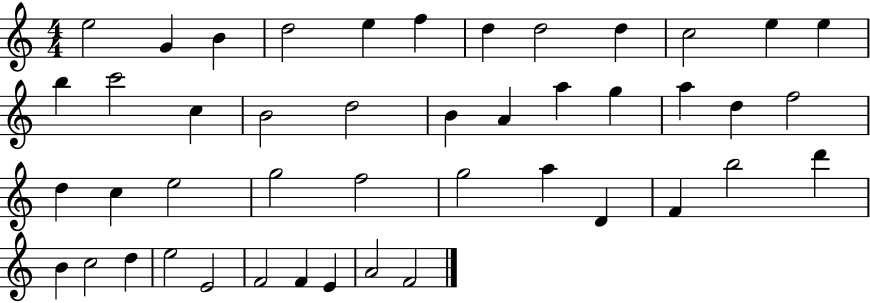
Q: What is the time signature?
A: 4/4